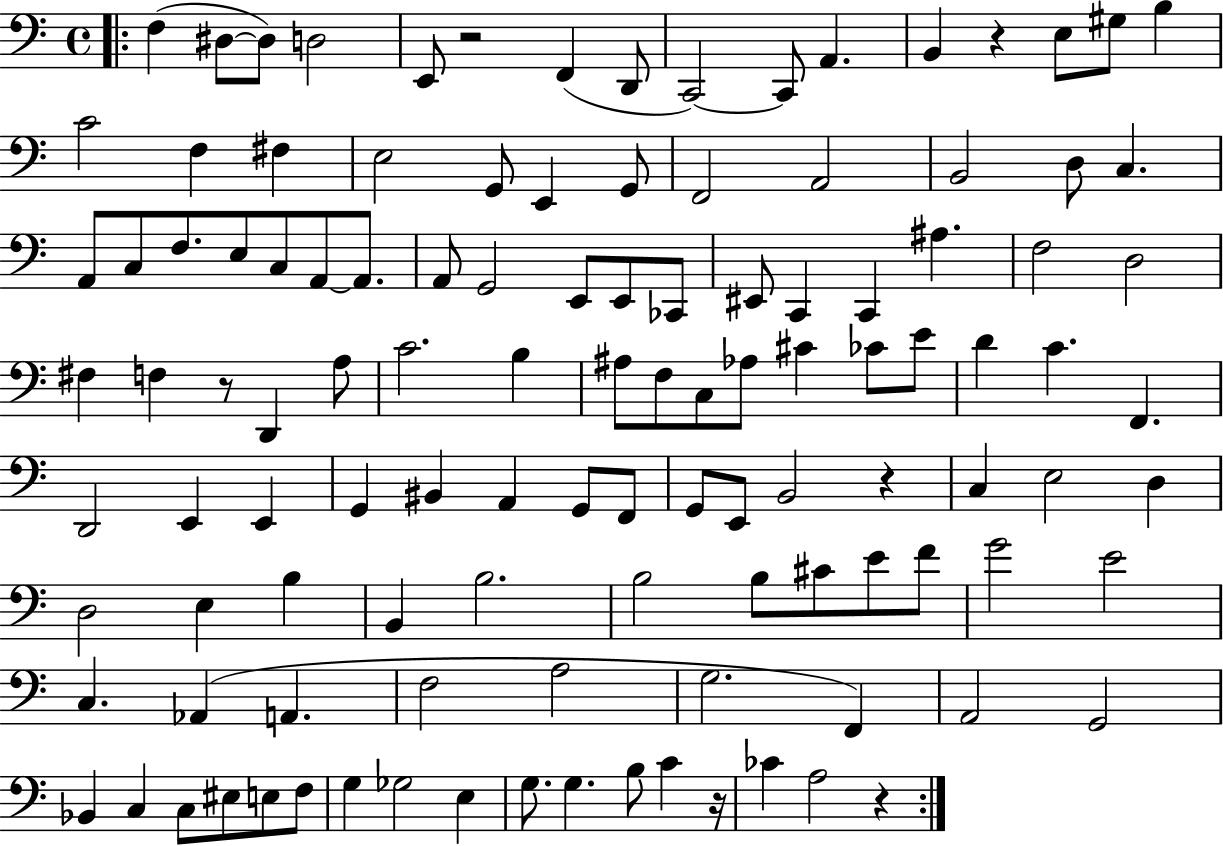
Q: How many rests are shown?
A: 6